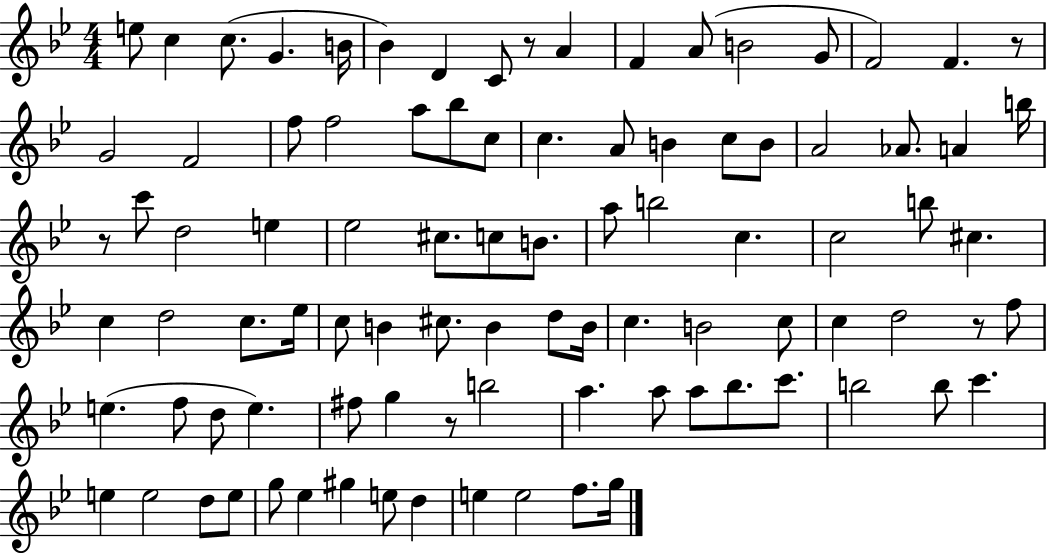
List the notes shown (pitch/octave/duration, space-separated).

E5/e C5/q C5/e. G4/q. B4/s Bb4/q D4/q C4/e R/e A4/q F4/q A4/e B4/h G4/e F4/h F4/q. R/e G4/h F4/h F5/e F5/h A5/e Bb5/e C5/e C5/q. A4/e B4/q C5/e B4/e A4/h Ab4/e. A4/q B5/s R/e C6/e D5/h E5/q Eb5/h C#5/e. C5/e B4/e. A5/e B5/h C5/q. C5/h B5/e C#5/q. C5/q D5/h C5/e. Eb5/s C5/e B4/q C#5/e. B4/q D5/e B4/s C5/q. B4/h C5/e C5/q D5/h R/e F5/e E5/q. F5/e D5/e E5/q. F#5/e G5/q R/e B5/h A5/q. A5/e A5/e Bb5/e. C6/e. B5/h B5/e C6/q. E5/q E5/h D5/e E5/e G5/e Eb5/q G#5/q E5/e D5/q E5/q E5/h F5/e. G5/s